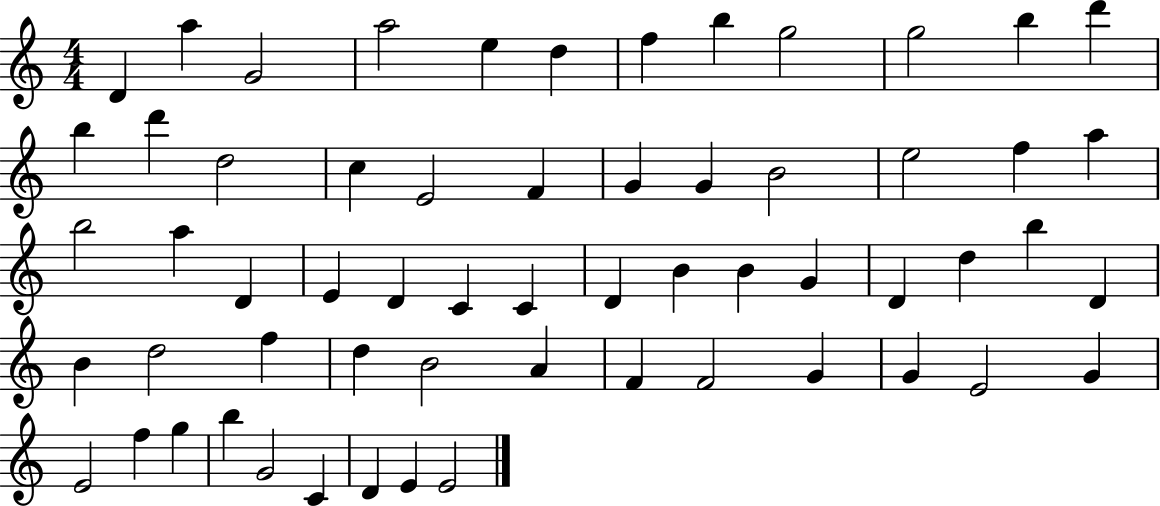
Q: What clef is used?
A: treble